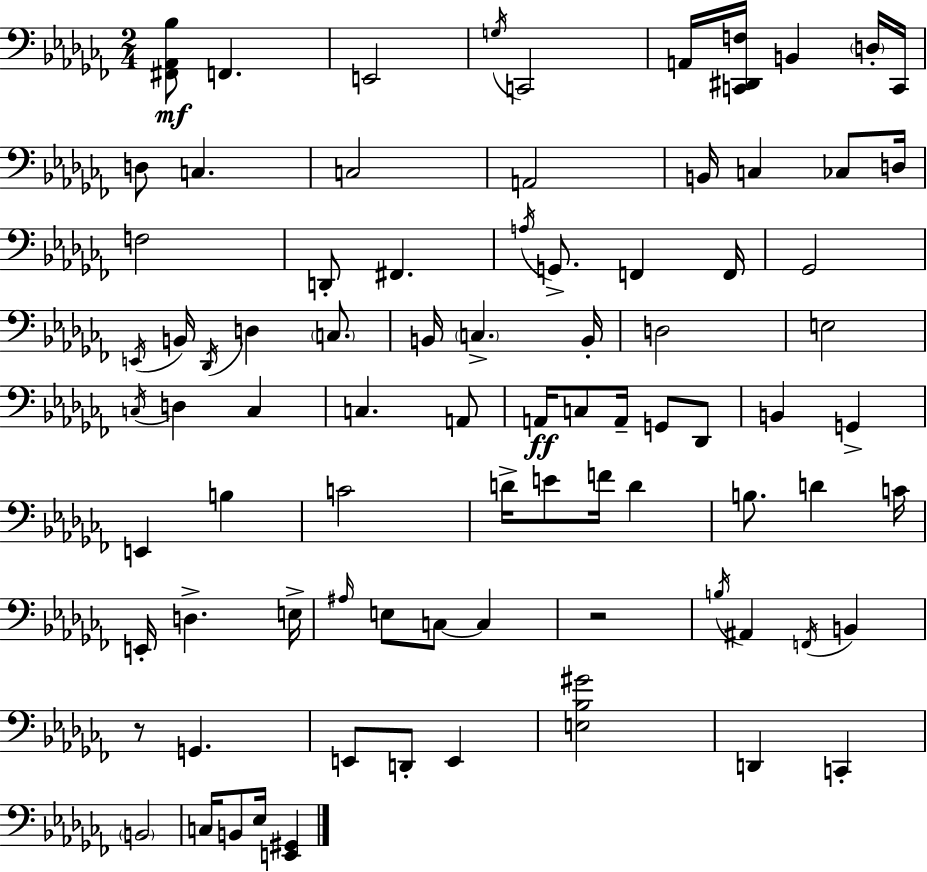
X:1
T:
M:2/4
L:1/8
K:Abm clef=bass
!mf![^F,,A,,B,] =F,,3 | =E,,4 | {/=G,/2} =C,,4 | =A,,/2 [=C,,^D,,=F,]/2 =B,,2 .=D,/2 =C,,/2 |
=D, =C,3 | =C,4 | =A,,4 | =B,,/2 =C,2 _C, =D,/2 |
=F,4 | .=D,, ^F,,3 | {/=A,/2} !accent!=G,,3/2 =F,,2 =F,,/2 | G,,4 |
{/=E,,/2} =B,,/2 {/D,,/2} =D,2 =C,3/2 | =B,,/2 !accent!=C,3 .=B,,/2 | =D,4 | =E,4 |
{/=C,/2} =D,2 =C,2 | =C,3 =A,, | !ff!=A,,/2 =C, !tenuto!=A,,/2 =G,, D,, | =B,,2 !accent!=G,,2 |
=E,,2 =B,2 | =C4 | !accent!=D/2 =E =F/2 =D2 | =B,3/2 =D2 =C/2 |
.=E,,/2 !accent!=D,3 !accent!=E,/2 | {^A,/2} =E, =C,- =C,2 | z4 | {/=B,/2} ^A,,2 {/=F,,/2} =B,,2 |
z =G,,3 | =E,, .=D,, =E,,2 | [=E,B,^G]4 | =D,,2 .=C,,2 |
=B,,4 | =C,/2 =B,, E,/2 [=E,,^G,,]2 |]